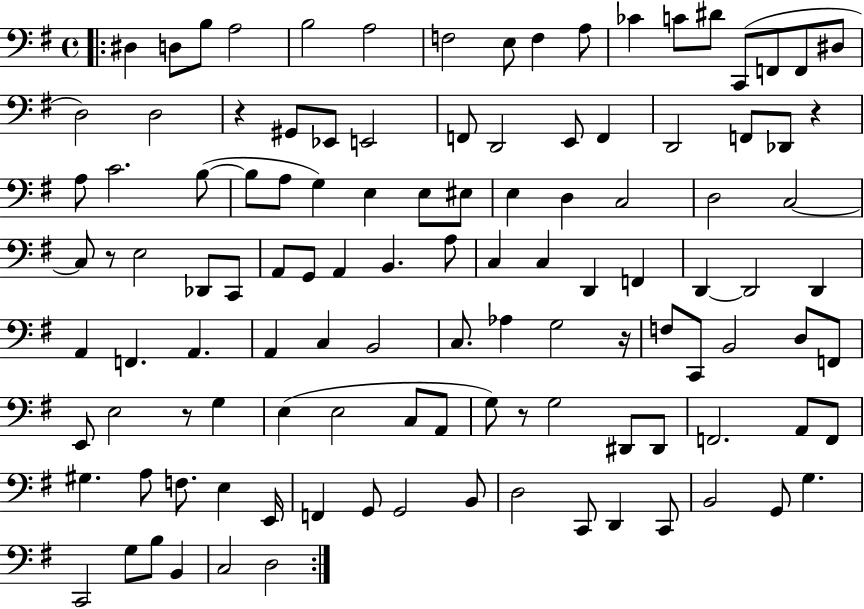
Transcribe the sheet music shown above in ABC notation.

X:1
T:
M:C
L:1/8
K:G clef=bass
|: ^D,2 =D, B, A,4 | B,4 A,4 | =F,4 E, =F,2 A, | _C2 =C ^D (=C,, =F,, =F,, ^D, |
D,4) D,4 | z2 ^G,, _E,, =E,,4 | =F,, D,,4 E,, =F,,2 | D,,4 =F,, _D,, z2 |
A, C6 (B,- | B, A, G,2) E,2 E, ^E, | E,2 D,2 C,4 | D,4 C,4- |
C, z E,4 _D,, C,, | A,, G,, A,,2 B,,3 A, | C,2 C,2 D,,2 =F,,2 | D,,2- D,,4 D,,2 |
A,,2 =F,,3 A,,3 | A,,2 C,2 B,,4 | C,3/2 _A,2 G,4 z/2 | =F, C,, B,,4 D, =F,, |
E,, E,4 z G,2 | (E,2 E,4 C, A,, | G,) z G,4 ^D,, ^D,, | =F,,6 A,, =F,, |
^G,3 A, =F,3/2 E,2 E,,/2 | =F,,2 G,, G,,4 B,, | D,4 C,, D,,2 C,, | B,,4 G,, G,3 |
C,,4 G, B, B,,2 | C,4 D,4 :|